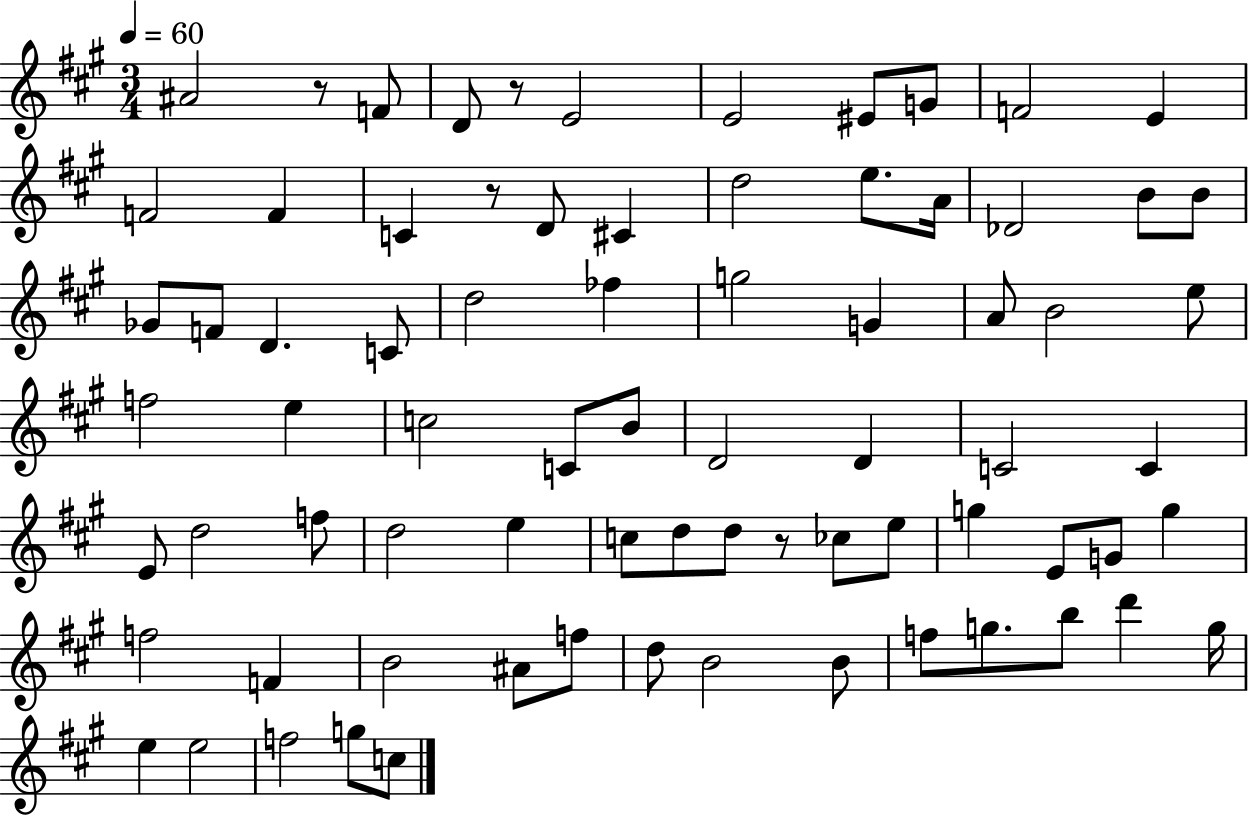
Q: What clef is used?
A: treble